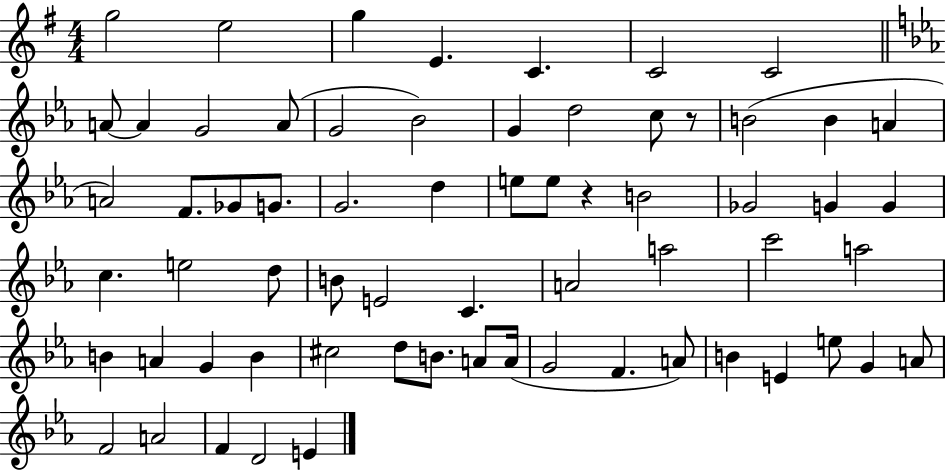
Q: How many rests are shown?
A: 2